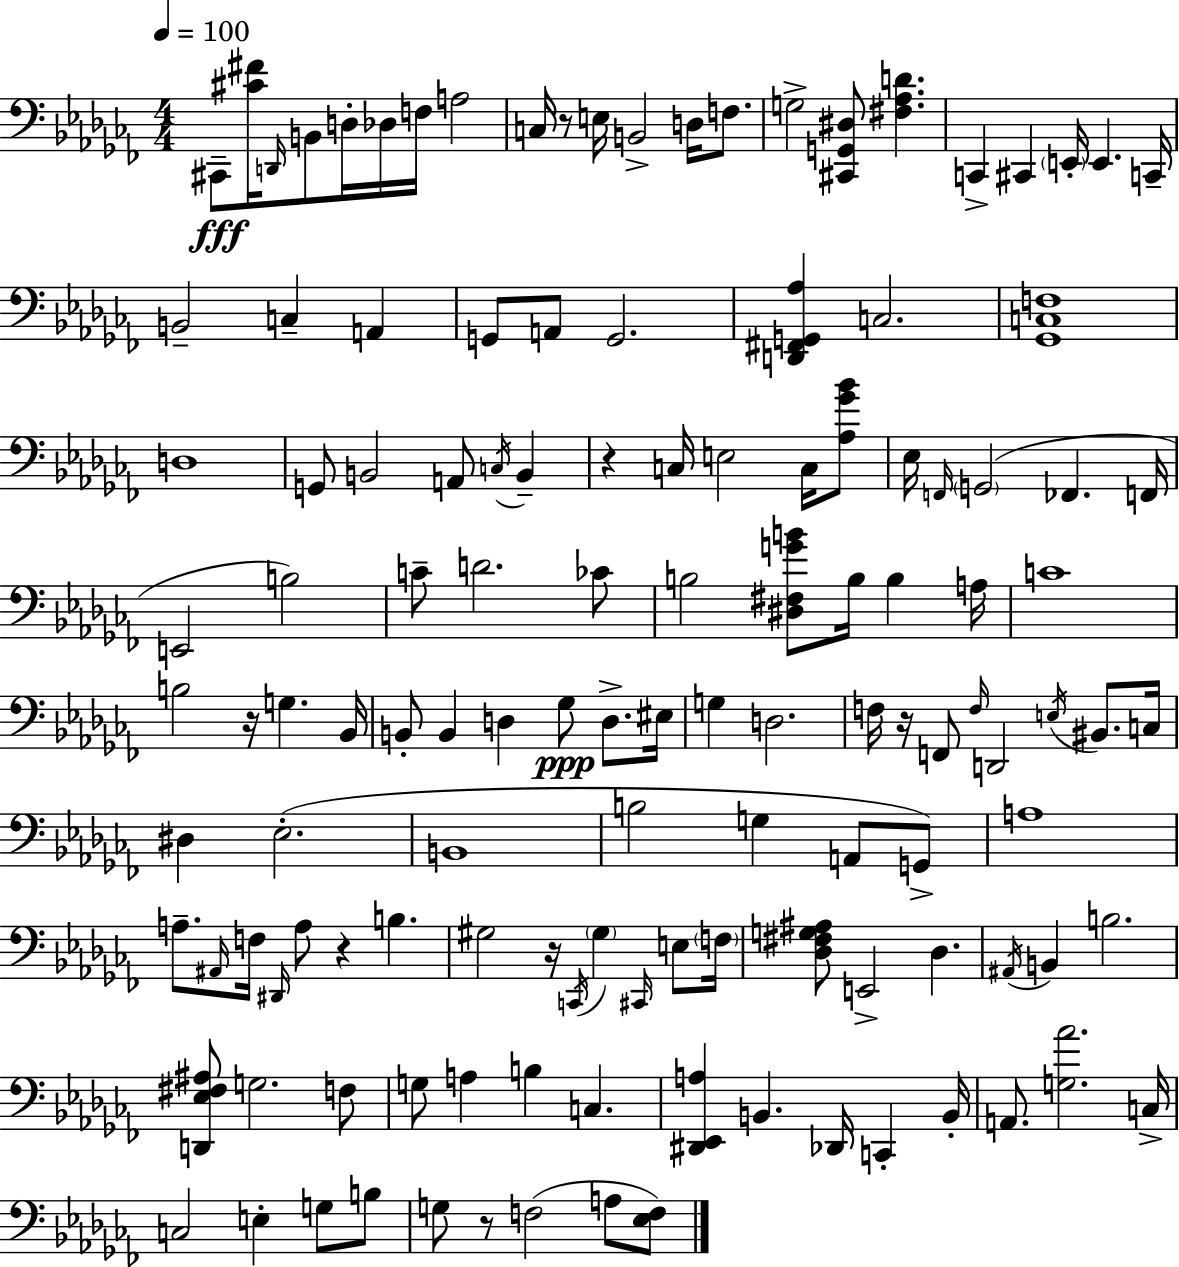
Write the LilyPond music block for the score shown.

{
  \clef bass
  \numericTimeSignature
  \time 4/4
  \key aes \minor
  \tempo 4 = 100
  cis,8--\fff <cis' fis'>16 \grace { d,16 } b,8 d16-. des16 f16 a2 | c16 r8 e16 b,2-> d16 f8. | g2-> <cis, g, dis>8 <fis aes d'>4. | c,4-> cis,4 \parenthesize e,16-. e,4. c,16-- | \break b,2-- c4-- a,4 | g,8 a,8 g,2. | <d, fis, g, aes>4 c2. | <ges, c f>1 | \break d1 | g,8 b,2 a,8 \acciaccatura { c16 } b,4-- | r4 c16 e2 c16 <aes ges' bes'>8 | ees16 \grace { f,16 } \parenthesize g,2( fes,4. f,16 | \break e,2 b2) | c'8-- d'2. ces'8 | b2 <dis fis g' b'>8 b16 b4 a16 | c'1 | \break b2 r16 g4. bes,16 | b,8-. b,4 d4 ges8\ppp d8.-> eis16 | g4 d2. | f16 r16 f,8 \grace { f16 } d,2 \acciaccatura { e16 } bis,8. c16 | \break dis4 ees2.-.( | b,1 | b2 g4 a,8 g,8->) | a1 | \break a8.-- \grace { ais,16 } f16 \grace { dis,16 } a8 r4 b4. | gis2 r16 \acciaccatura { c,16 } \parenthesize gis4 \grace { cis,16 } e8 \parenthesize f16 | <des fis g ais>8 e,2-> des4. | \acciaccatura { ais,16 } b,4 b2. | \break <d, ees fis ais>8 g2. f8 | g8 a4 b4 c4. | <dis, ees, a>4 b,4. des,16 c,4-. b,16-. | a,8. <g aes'>2. c16-> | \break c2 e4-. g8 b8 | g8 r8 f2( a8 <ees f>8) | \bar "|."
}